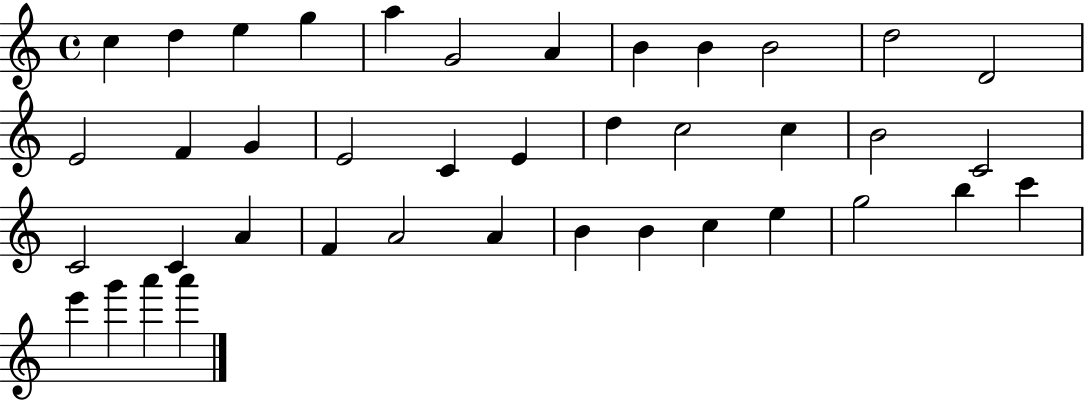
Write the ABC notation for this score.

X:1
T:
M:C
L:1/8
K:C
c2 d2 e2 g2 | a2 G4 A2 | B2 B2 B4 | d4 D4 |
E4 F2 G2 | E4 C2 E2 | d2 c4 c2 | B4 C4 |
C4 C2 A2 | F2 A4 A2 | B2 B2 c2 e2 | g4 b2 c'2 |
e'2 g'2 a'2 a'2 |]